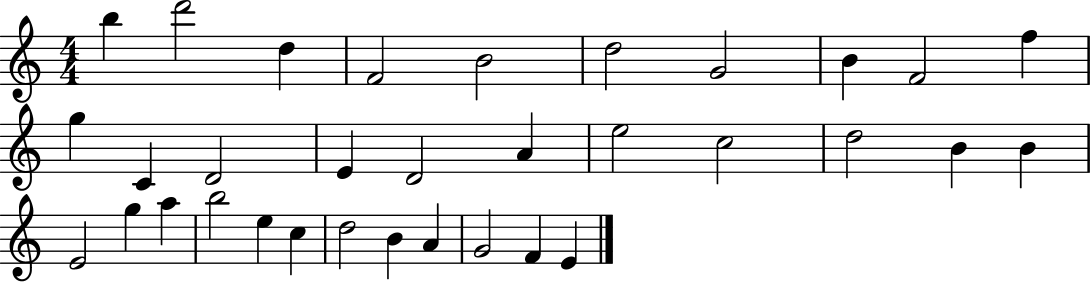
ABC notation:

X:1
T:
M:4/4
L:1/8
K:C
b2 d'4 d2 | F4 B4 | d4 G4 | B2 F4 f2 |
g2 C2 D4 | E2 D4 A2 | e4 c4 | d4 B2 B2 |
E4 g2 a2 | b4 e2 c2 | d4 B2 A2 | G4 F2 E2 |]